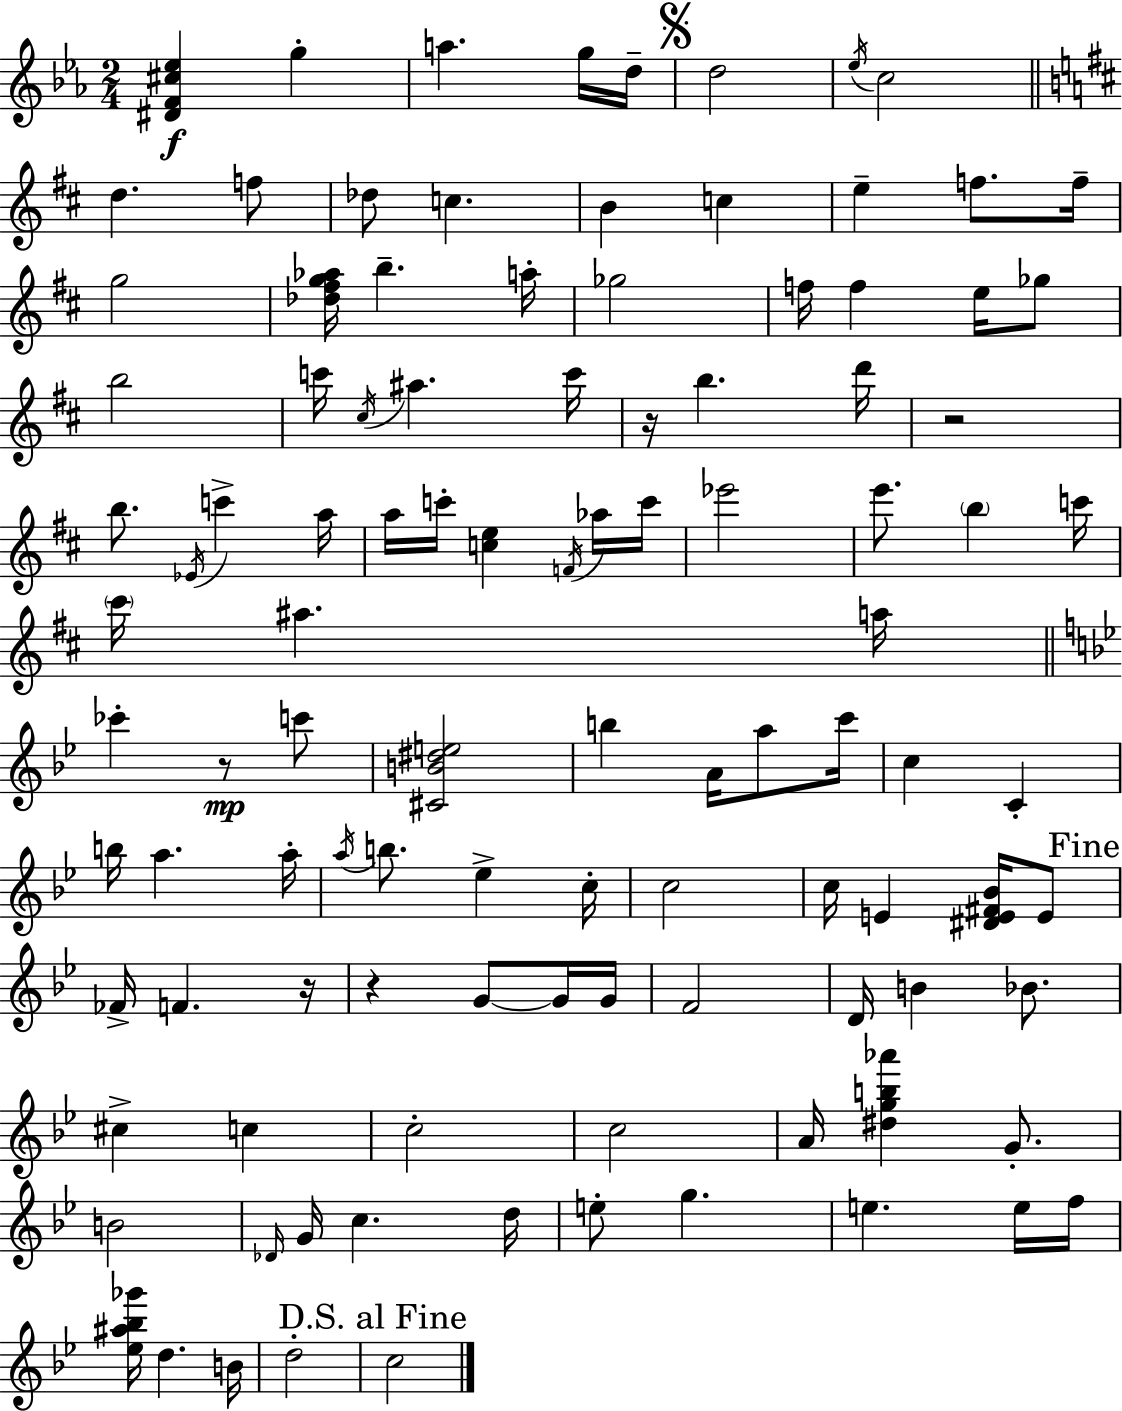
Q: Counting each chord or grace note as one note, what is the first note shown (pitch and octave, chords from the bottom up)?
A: [D#4,F4,C#5,Eb5]